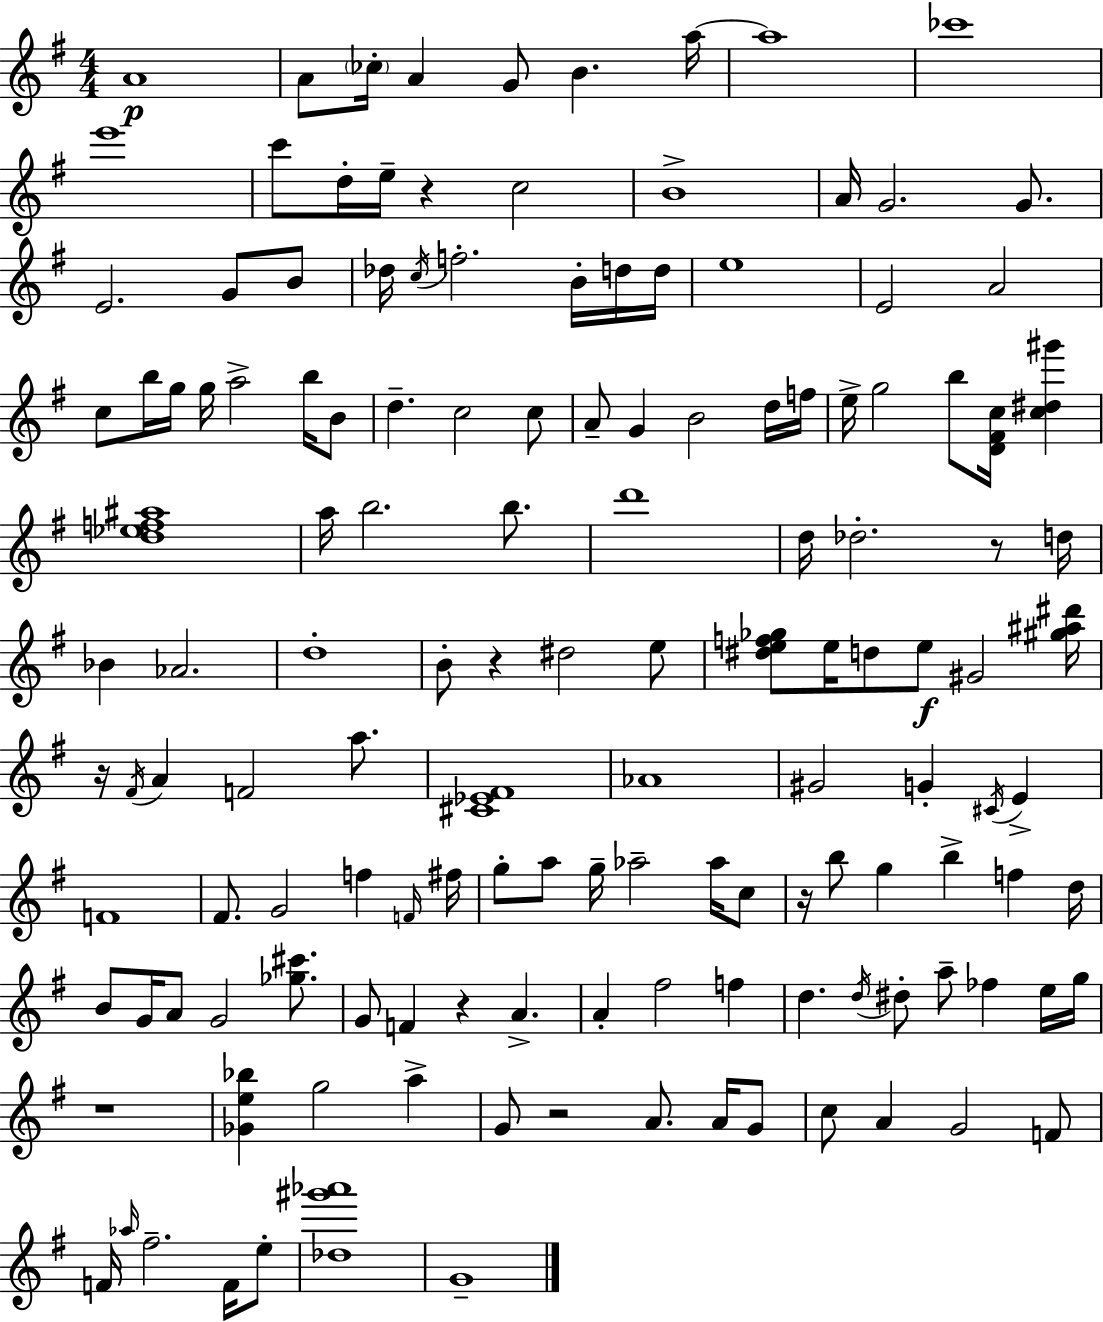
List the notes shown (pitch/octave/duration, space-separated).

A4/w A4/e Cb5/s A4/q G4/e B4/q. A5/s A5/w Cb6/w E6/w C6/e D5/s E5/s R/q C5/h B4/w A4/s G4/h. G4/e. E4/h. G4/e B4/e Db5/s {C5/s} F5/h. B4/s D5/s D5/s E5/w E4/h A4/h C5/e B5/s G5/s G5/s A5/h B5/s B4/e D5/q. C5/h C5/e A4/e G4/q B4/h D5/s F5/s E5/s G5/h B5/e [D4,F#4,C5]/s [C5,D#5,G#6]/q [D5,Eb5,F5,A#5]/w A5/s B5/h. B5/e. D6/w D5/s Db5/h. R/e D5/s Bb4/q Ab4/h. D5/w B4/e R/q D#5/h E5/e [D#5,E5,F5,Gb5]/e E5/s D5/e E5/e G#4/h [G#5,A#5,D#6]/s R/s {F#4/s} A4/q F4/h A5/e. [C#4,Eb4,F#4]/w Ab4/w G#4/h G4/q {C#4/s} E4/q F4/w F#4/e. G4/h F5/q {F4/s} F#5/s G5/e A5/e G5/s Ab5/h Ab5/s C5/e R/s B5/e G5/q B5/q F5/q D5/s B4/e G4/s A4/e G4/h [Gb5,C#6]/e. G4/e F4/q R/q A4/q. A4/q F#5/h F5/q D5/q. {D5/s} D#5/e A5/e Fb5/q E5/s G5/s R/w [Gb4,E5,Bb5]/q G5/h A5/q G4/e R/h A4/e. A4/s G4/e C5/e A4/q G4/h F4/e F4/s {Ab5/s} F#5/h. F4/s E5/e [Db5,G#6,Ab6]/w G4/w